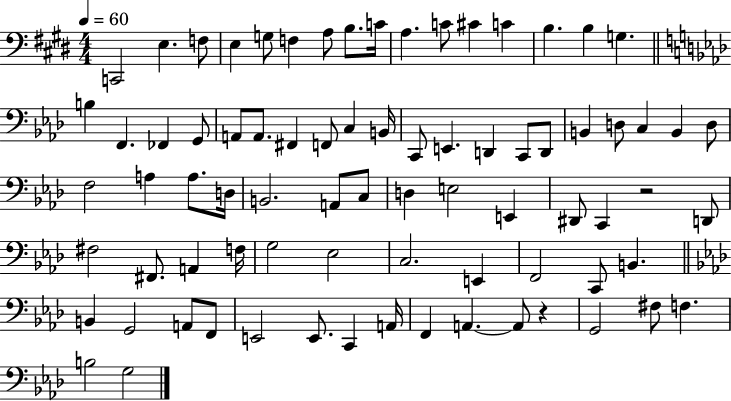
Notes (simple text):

C2/h E3/q. F3/e E3/q G3/e F3/q A3/e B3/e. C4/s A3/q. C4/e C#4/q C4/q B3/q. B3/q G3/q. B3/q F2/q. Fb2/q G2/e A2/e A2/e. F#2/q F2/e C3/q B2/s C2/e E2/q. D2/q C2/e D2/e B2/q D3/e C3/q B2/q D3/e F3/h A3/q A3/e. D3/s B2/h. A2/e C3/e D3/q E3/h E2/q D#2/e C2/q R/h D2/e F#3/h F#2/e. A2/q F3/s G3/h Eb3/h C3/h. E2/q F2/h C2/e B2/q. B2/q G2/h A2/e F2/e E2/h E2/e. C2/q A2/s F2/q A2/q. A2/e R/q G2/h F#3/e F3/q. B3/h G3/h